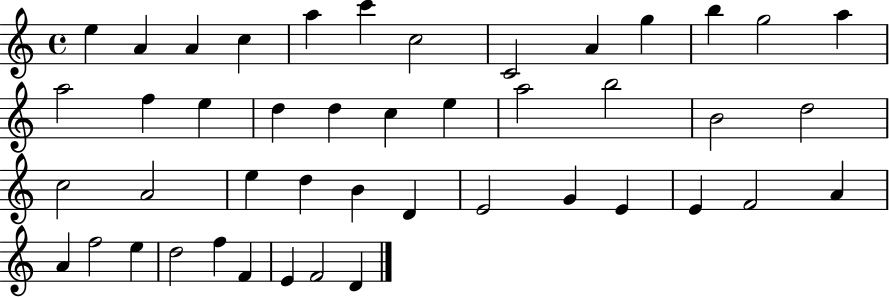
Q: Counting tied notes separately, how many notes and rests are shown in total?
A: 45